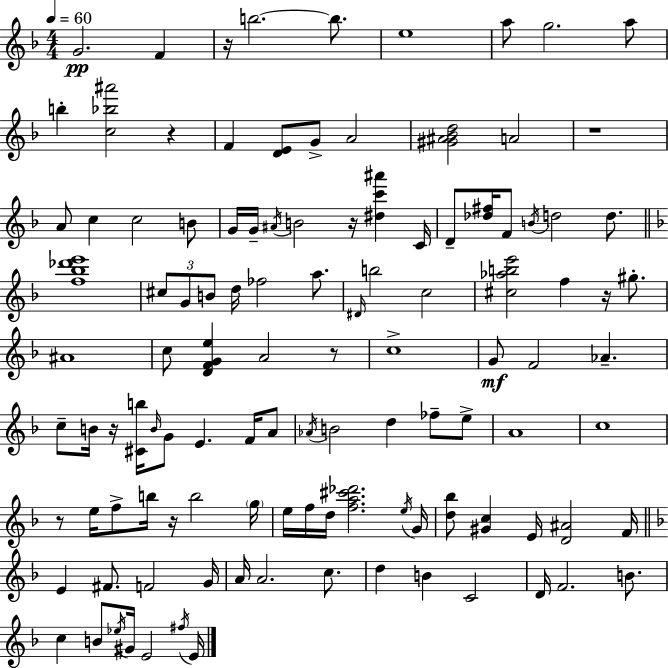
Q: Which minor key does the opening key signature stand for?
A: D minor